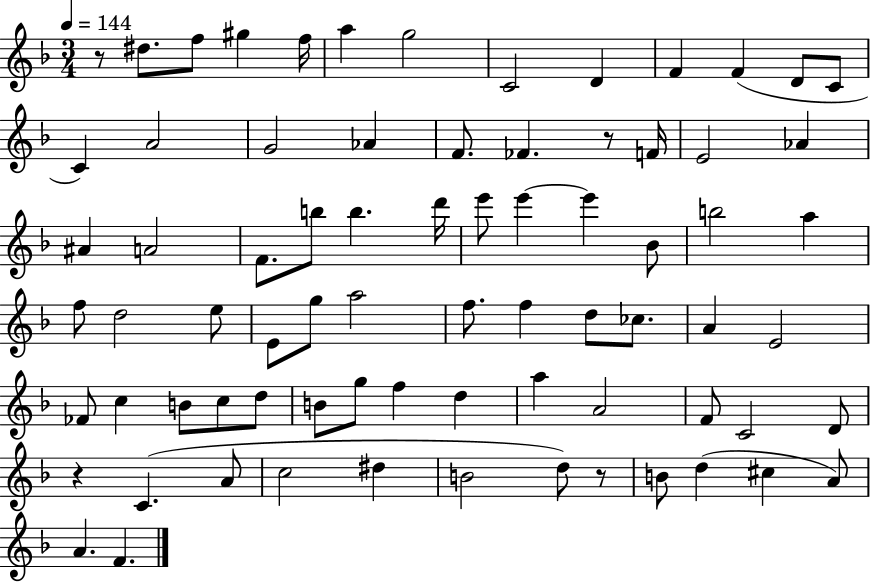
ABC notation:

X:1
T:
M:3/4
L:1/8
Q:1/4=144
K:F
z ^d3/2 f ^g2 f/2 | a2 g4 | C4 D2 | F2 (F2 D C |
C2) A4 | G4 _A2 | F3/2 _F3 z =F/2 | E4 _A2 |
^A2 =A4 | F3/2 =b =b3 d'/2 | e' e'2- e'2 B | =b4 a2 |
f d4 e | E g a4 | f3/2 f2 d _c3/2 | A2 E4 |
_F c2 =B c d | =B g f2 d2 | a2 A4 | F C4 D |
z2 (C3 A | c4 ^d2 | =B4 d) z | =B (d2 ^c2 A) |
A3 F3 |]